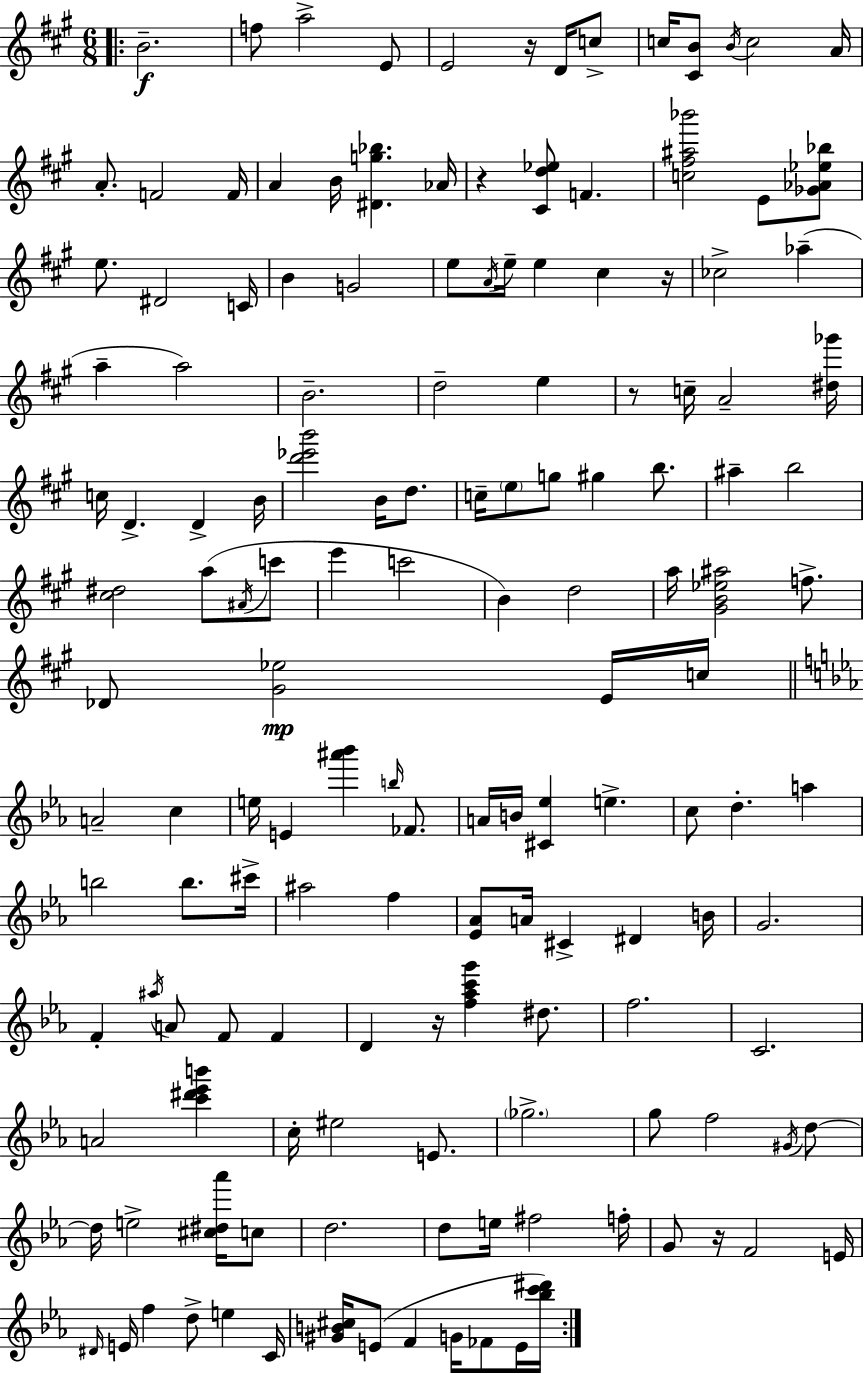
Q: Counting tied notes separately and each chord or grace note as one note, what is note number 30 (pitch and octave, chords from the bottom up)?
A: E5